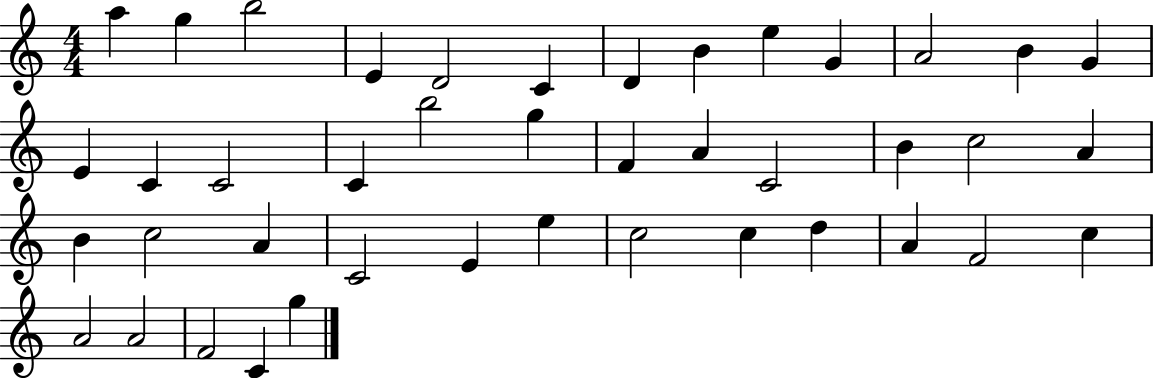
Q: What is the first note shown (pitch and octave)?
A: A5